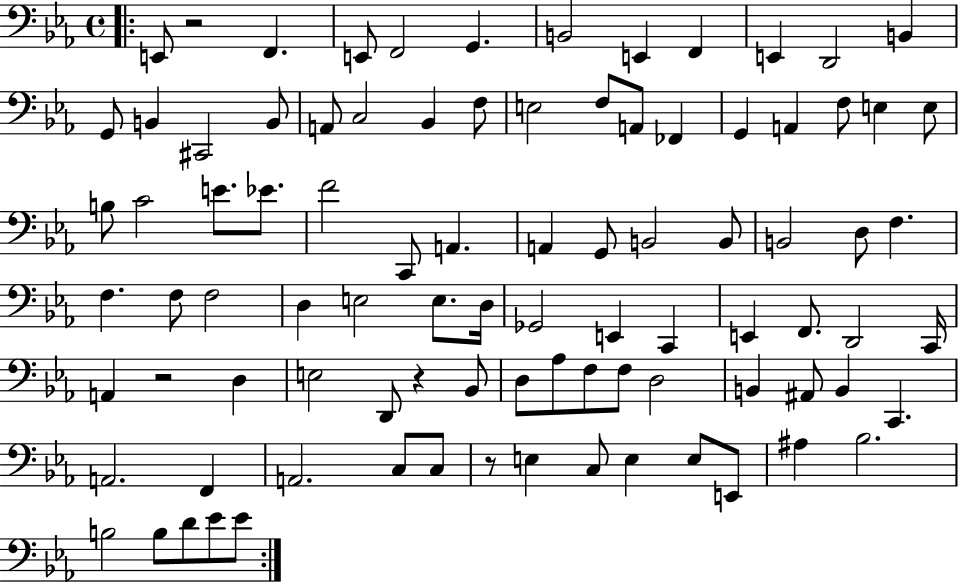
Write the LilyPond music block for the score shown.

{
  \clef bass
  \time 4/4
  \defaultTimeSignature
  \key ees \major
  \repeat volta 2 { \bar ".|:" e,8 r2 f,4. | e,8 f,2 g,4. | b,2 e,4 f,4 | e,4 d,2 b,4 | \break g,8 b,4 cis,2 b,8 | a,8 c2 bes,4 f8 | e2 f8 a,8 fes,4 | g,4 a,4 f8 e4 e8 | \break b8 c'2 e'8. ees'8. | f'2 c,8 a,4. | a,4 g,8 b,2 b,8 | b,2 d8 f4. | \break f4. f8 f2 | d4 e2 e8. d16 | ges,2 e,4 c,4 | e,4 f,8. d,2 c,16 | \break a,4 r2 d4 | e2 d,8 r4 bes,8 | d8 aes8 f8 f8 d2 | b,4 ais,8 b,4 c,4. | \break a,2. f,4 | a,2. c8 c8 | r8 e4 c8 e4 e8 e,8 | ais4 bes2. | \break b2 b8 d'8 ees'8 ees'8 | }
}